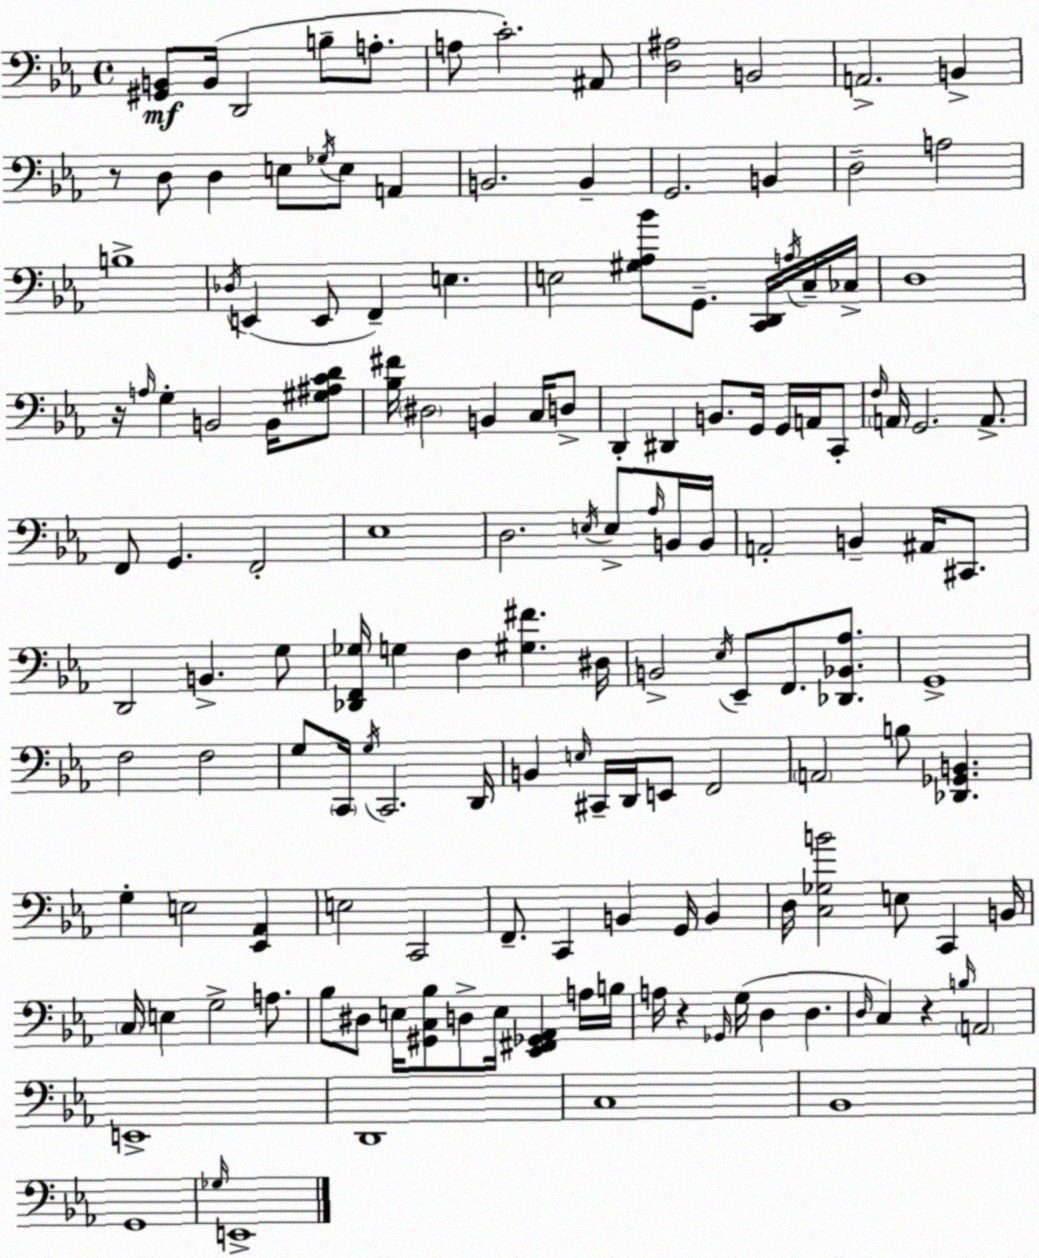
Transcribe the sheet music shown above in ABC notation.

X:1
T:
M:C
L:1/8
K:Eb clef=bass
!mf![^G,,=B,,] (=B,,/2 D,,4 !tenuto!=B, .=A,3/2 | =A, .C6) ^A,, | [D,^A,]4 =B,,4 | !accent!=A,,6 !accent!=B,,2 |
z D, D,2 =E, {/_G,/2} =E, =A,,2 | =B,,6 !tenuto!=B,,2 | G,,6 =B,,2 | !tenuto!D,4 =A,4 |
!accent!=B,8 | {/_D,/2} (=E,,2 =E,, !tenuto!F,,2) =E,3 | =E,4 [^G,A,B] !tenuto!=G,,3/2 [C,,D,,]/2 {/=A,/2} !tenuto!C,/2 !accent!_C,/2 | D,8 |
z/2 {=A,/2} .G,2 =B,,4 =B,,/2 [^G,^A,CD] | [B,^F]/2 ^D,4 =B,,2 C,/2 !accent!=D, | .D,,2 ^D,,2 =B,,3/2 G,,/2 G,,/2 =A,,/2 .C,, | {F,/2} =A,,/2 G,,6 !accent!=A,,3/2 |
F,, G,,3 .F,,4 | E,8 | D,6 {/=E,/2} !accent!=E, {A,/2} =B,,/2 =B,,/2 | .=A,,4 !tenuto!=B,,2 ^A,,/2 ^C,,3/2 |
D,,4 !accent!=B,,3 G, | [_D,,F,,_G,]/2 =G,2 F,2 [^G,^F]3 ^D,/2 | !accent!=B,,4 {/E,/2} !tenuto!E,, F,,3/2 [_D,,_B,,A,]3/2 | !accent!G,,8 |
F,4 F,4 | G, C,,/2 {/G,/2} C,,6 D,,/2 | =B,,2 {=E,/2} !tenuto!^C,,/2 D,,/2 =E,, F,,4 | =A,,4 =B, [_D,,_G,,=B,,]3 |
.G,2 =E,4 [_E,,A,,]2 | =E,4 C,,4 | !tenuto!F,,3/2 C,,2 =B,,2 G,,/2 =B,,2 | D,/2 [C,_G,=B]4 =E, C,,2 =B,,/2 |
C,/2 =E,2 !accent!G,4 =A,3/2 | B, ^D, =E,/2 [^G,,C,B,] !accent!=D, =E,/2 [_E,,^F,,_G,,A,,]2 =A,/2 =B,/2 | =A,/2 z2 {_G,,/2} (=G,/2 D,2 D,3 | {D,/2} C,2) z2 {=B,/2} =A,,4 |
!accent!=E,,8 | D,,8 | C,8 | B,,8 |
G,,8 | {_G,/2} !accent!=E,,8 |]